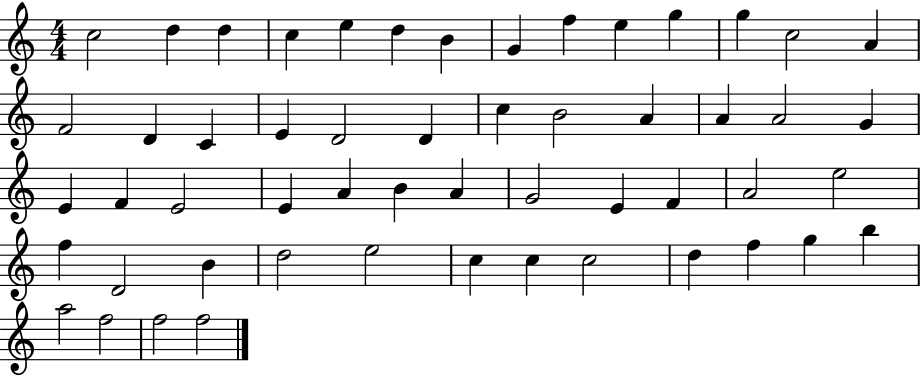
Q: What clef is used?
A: treble